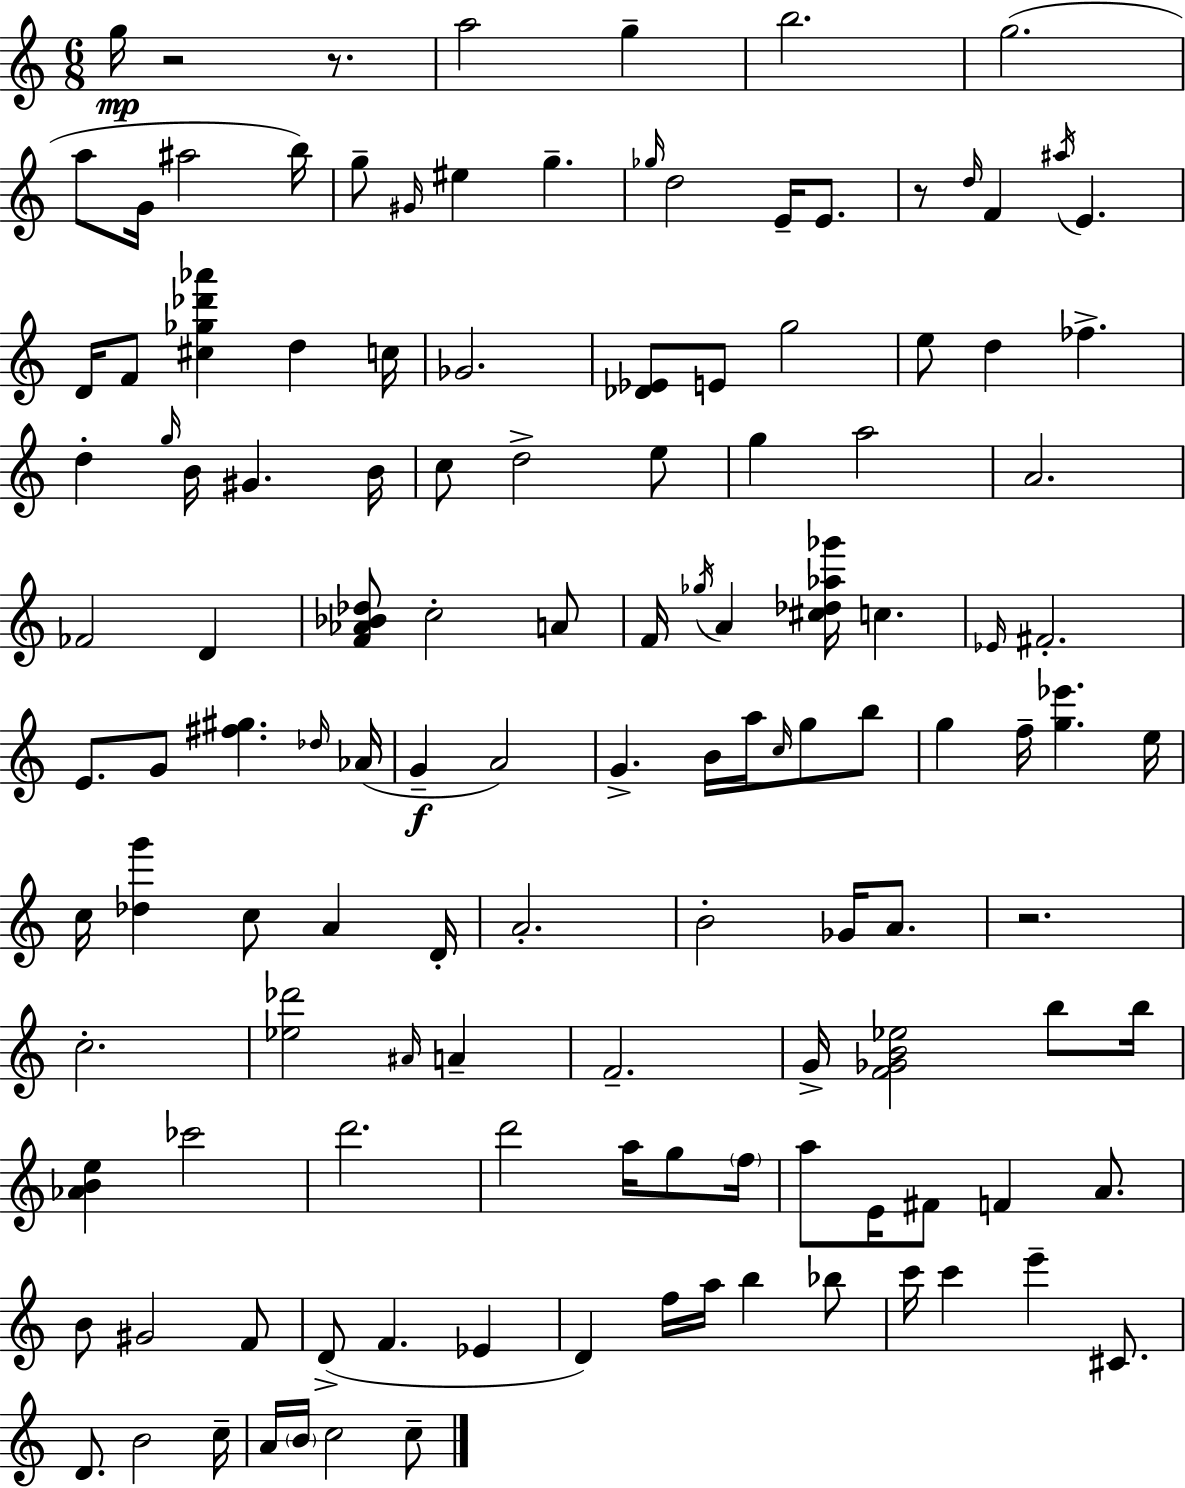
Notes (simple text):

G5/s R/h R/e. A5/h G5/q B5/h. G5/h. A5/e G4/s A#5/h B5/s G5/e {G#4/s} E#5/q G5/q. {Gb5/s} D5/h E4/s E4/e. R/e {D5/s} F4/q {A#5/s} E4/q. D4/s F4/e [C#5,Gb5,Db6,Ab6]/q D5/q C5/s Gb4/h. [Db4,Eb4]/e E4/e G5/h E5/e D5/q Fb5/q. D5/q {G5/s} B4/s G#4/q. B4/s C5/e D5/h E5/e G5/q A5/h A4/h. Fb4/h D4/q [F4,Ab4,Bb4,Db5]/e C5/h A4/e F4/s {Gb5/s} A4/q [C#5,Db5,Ab5,Gb6]/s C5/q. {Eb4/s} F#4/h. E4/e. G4/e [F#5,G#5]/q. {Db5/s} Ab4/s G4/q A4/h G4/q. B4/s A5/s {C5/s} G5/e B5/e G5/q F5/s [G5,Eb6]/q. E5/s C5/s [Db5,G6]/q C5/e A4/q D4/s A4/h. B4/h Gb4/s A4/e. R/h. C5/h. [Eb5,Db6]/h {A#4/s} A4/q F4/h. G4/s [F4,Gb4,B4,Eb5]/h B5/e B5/s [Ab4,B4,E5]/q Cb6/h D6/h. D6/h A5/s G5/e F5/s A5/e E4/s F#4/e F4/q A4/e. B4/e G#4/h F4/e D4/e F4/q. Eb4/q D4/q F5/s A5/s B5/q Bb5/e C6/s C6/q E6/q C#4/e. D4/e. B4/h C5/s A4/s B4/s C5/h C5/e